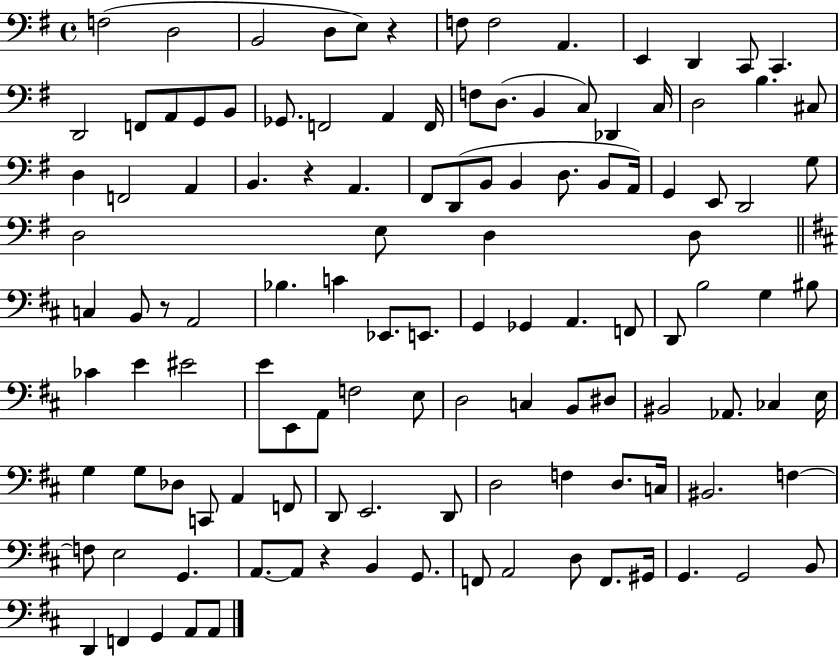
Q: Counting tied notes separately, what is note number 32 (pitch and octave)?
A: F2